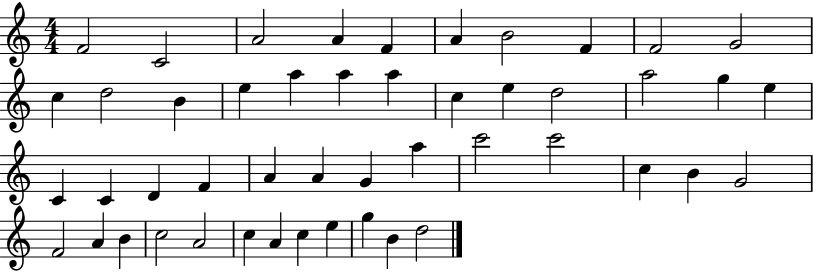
{
  \clef treble
  \numericTimeSignature
  \time 4/4
  \key c \major
  f'2 c'2 | a'2 a'4 f'4 | a'4 b'2 f'4 | f'2 g'2 | \break c''4 d''2 b'4 | e''4 a''4 a''4 a''4 | c''4 e''4 d''2 | a''2 g''4 e''4 | \break c'4 c'4 d'4 f'4 | a'4 a'4 g'4 a''4 | c'''2 c'''2 | c''4 b'4 g'2 | \break f'2 a'4 b'4 | c''2 a'2 | c''4 a'4 c''4 e''4 | g''4 b'4 d''2 | \break \bar "|."
}